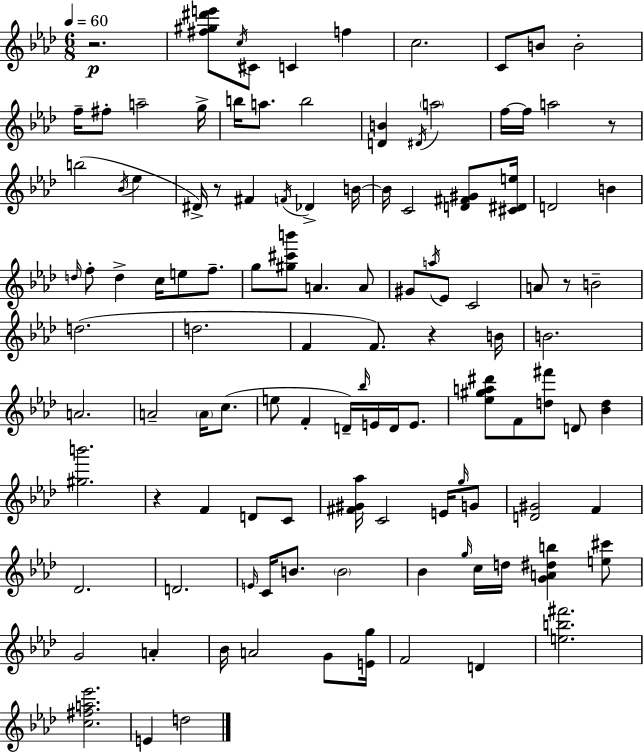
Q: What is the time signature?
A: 6/8